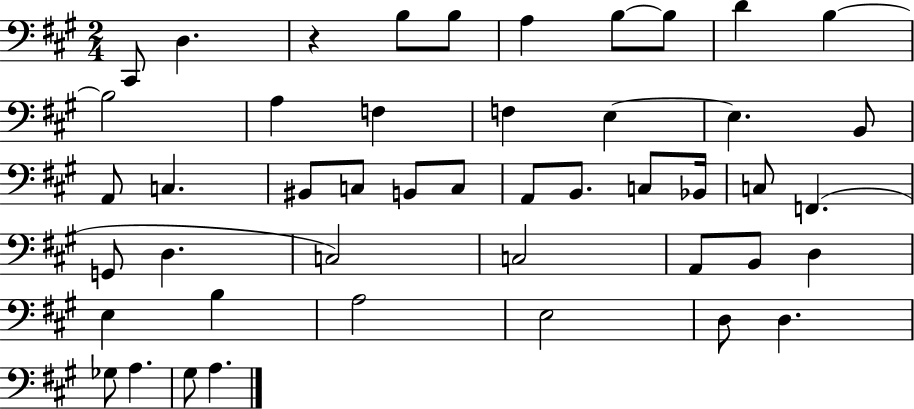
C#2/e D3/q. R/q B3/e B3/e A3/q B3/e B3/e D4/q B3/q B3/h A3/q F3/q F3/q E3/q E3/q. B2/e A2/e C3/q. B#2/e C3/e B2/e C3/e A2/e B2/e. C3/e Bb2/s C3/e F2/q. G2/e D3/q. C3/h C3/h A2/e B2/e D3/q E3/q B3/q A3/h E3/h D3/e D3/q. Gb3/e A3/q. G#3/e A3/q.